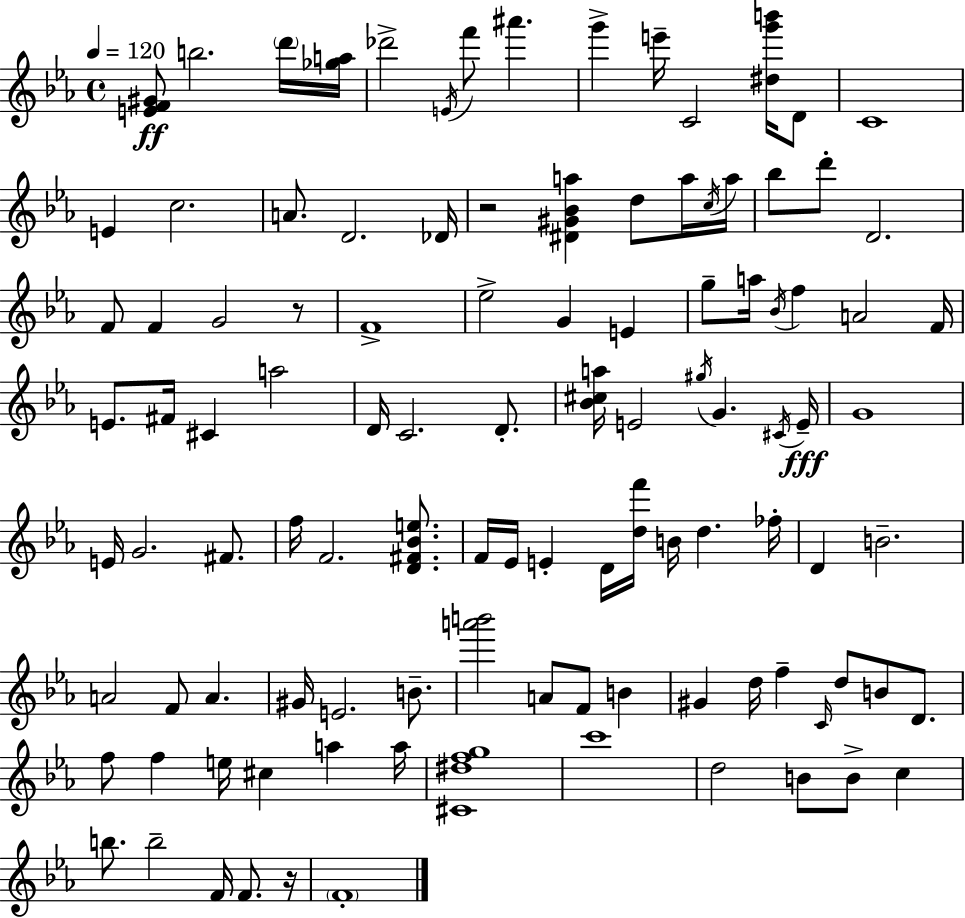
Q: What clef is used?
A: treble